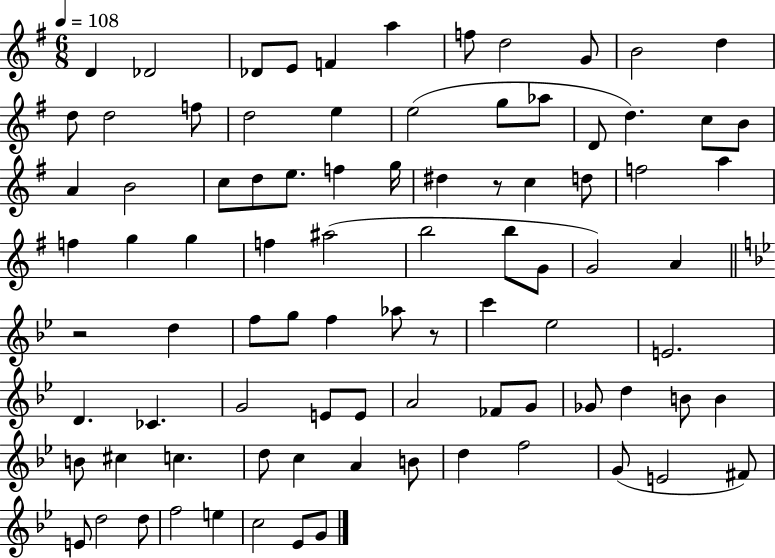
X:1
T:
M:6/8
L:1/8
Q:1/4=108
K:G
D2 _D4 | _D E =F2 a2 | =f d4 G | B4 d2 |
d d4 =f | d4 e2 | (e4 g _a | D d3) c B |
A2 B4 | c d e3/2 =f2 g/2 | ^d2 z c2 =d | =f4 a2 |
=f2 g2 g2 | =f2 (^a4 | b4 b G | G4) A2 ||
K:Gm
z4 d2 | f g f2 _a z | c'2 e4 | =E6 |
D3 _C3 | G4 =E =E | A4 _F G | _G d2 =B =B2 |
=B ^c2 =c3 | d c2 A2 =B | d2 f4 | (G =E4 ^F) |
=E d4 d | f4 =e2 | c4 E G |]